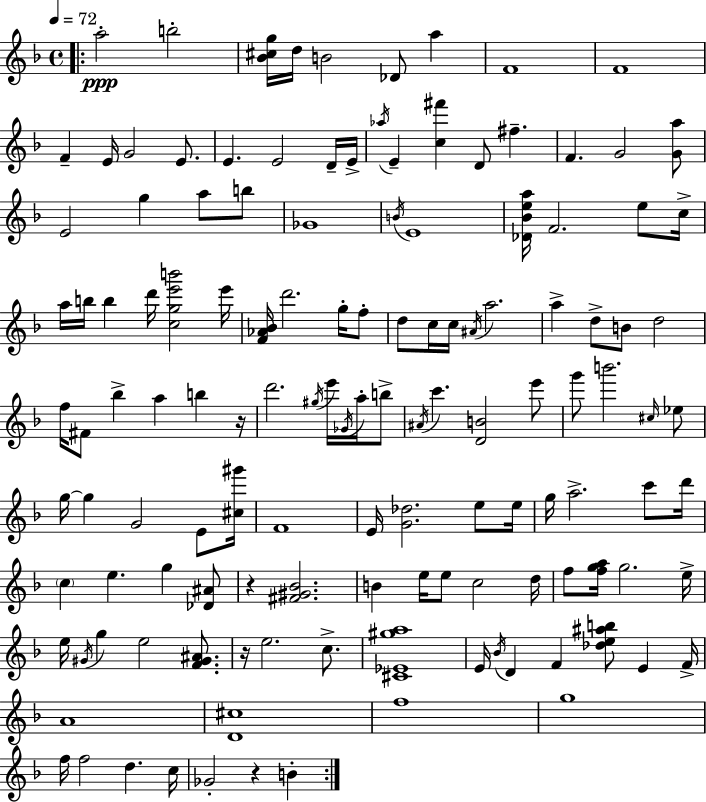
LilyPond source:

{
  \clef treble
  \time 4/4
  \defaultTimeSignature
  \key d \minor
  \tempo 4 = 72
  \repeat volta 2 { \bar ".|:" a''2-.\ppp b''2-. | <bes' cis'' g''>16 d''16 b'2 des'8 a''4 | f'1 | f'1 | \break f'4-- e'16 g'2 e'8. | e'4. e'2 d'16-- e'16-> | \acciaccatura { aes''16 } e'4-- <c'' fis'''>4 d'8 fis''4.-- | f'4. g'2 <g' a''>8 | \break e'2 g''4 a''8 b''8 | ges'1 | \acciaccatura { b'16 } e'1 | <des' bes' e'' a''>16 f'2. e''8 c''16-> | \break a''16 b''16 b''4 d'''16 <c'' g'' e''' b'''>2 e'''16 | <f' aes' bes'>16 d'''2. g''16-. f''8-. | d''8 c''16 c''16 \acciaccatura { ais'16 } a''2. | a''4-> d''8-> b'8 d''2 | \break f''16 fis'8 bes''4-> a''4 b''4 r16 | d'''2. \acciaccatura { gis''16 } e'''16 \acciaccatura { ges'16 } a''16-. b''8-> | \acciaccatura { ais'16 } c'''4. <d' b'>2 e'''8 | g'''8 b'''2. \grace { cis''16 } ees''8 | \break g''16~ g''4 g'2 e'8 <cis'' gis'''>16 | f'1 | e'16 <g' des''>2. e''8 e''16 | g''16 a''2.-> c'''8 d'''16 | \break \parenthesize c''4 e''4. g''4 <des' ais'>8 | r4 <fis' gis' bes'>2. | b'4 e''16 e''8 c''2 d''16 | f''8 <f'' g'' a''>16 g''2. e''16-> | \break e''16 \acciaccatura { gis'16 } g''4 e''2 <f' gis' ais'>8. | r16 e''2. c''8.-> | <cis' ees' gis'' a''>1 | e'16 \acciaccatura { bes'16 } d'4 f'4 <des'' e'' ais'' b''>8 e'4 f'16-> | \break a'1 | <d' cis''>1 | f''1 | g''1 | \break f''16 f''2 d''4. c''16 | ges'2-. r4 b'4-. | }
}